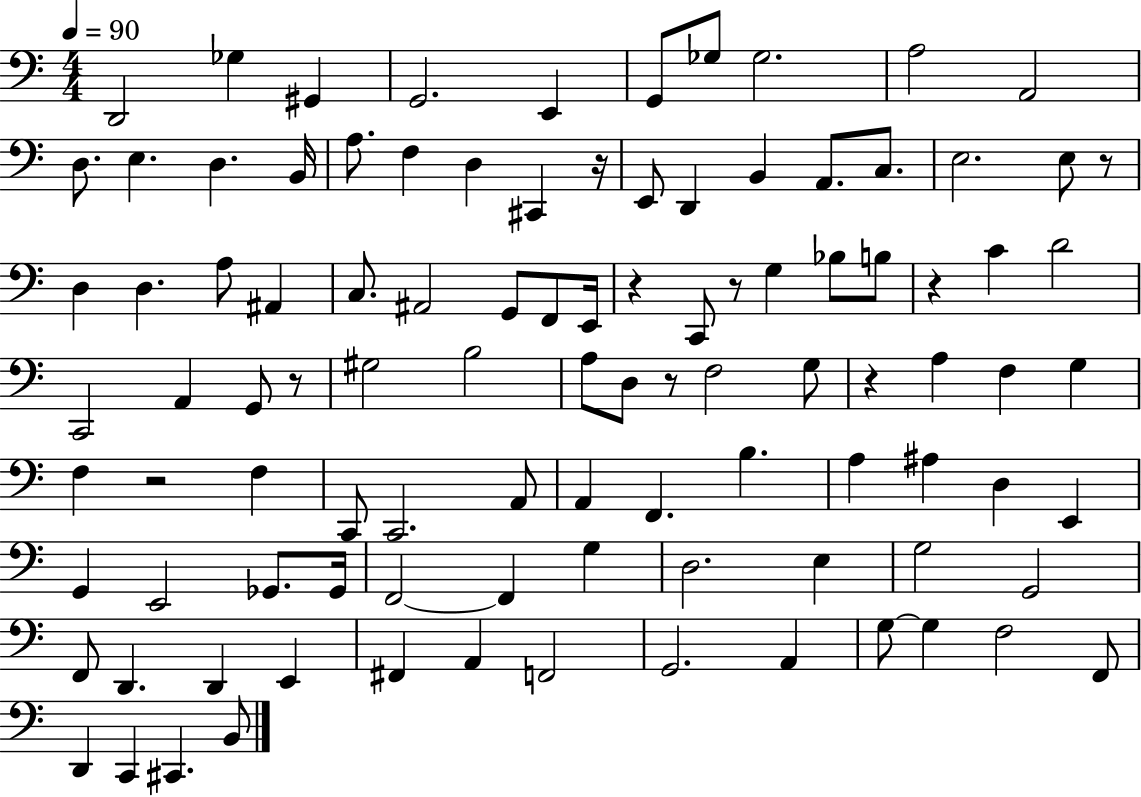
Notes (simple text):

D2/h Gb3/q G#2/q G2/h. E2/q G2/e Gb3/e Gb3/h. A3/h A2/h D3/e. E3/q. D3/q. B2/s A3/e. F3/q D3/q C#2/q R/s E2/e D2/q B2/q A2/e. C3/e. E3/h. E3/e R/e D3/q D3/q. A3/e A#2/q C3/e. A#2/h G2/e F2/e E2/s R/q C2/e R/e G3/q Bb3/e B3/e R/q C4/q D4/h C2/h A2/q G2/e R/e G#3/h B3/h A3/e D3/e R/e F3/h G3/e R/q A3/q F3/q G3/q F3/q R/h F3/q C2/e C2/h. A2/e A2/q F2/q. B3/q. A3/q A#3/q D3/q E2/q G2/q E2/h Gb2/e. Gb2/s F2/h F2/q G3/q D3/h. E3/q G3/h G2/h F2/e D2/q. D2/q E2/q F#2/q A2/q F2/h G2/h. A2/q G3/e G3/q F3/h F2/e D2/q C2/q C#2/q. B2/e